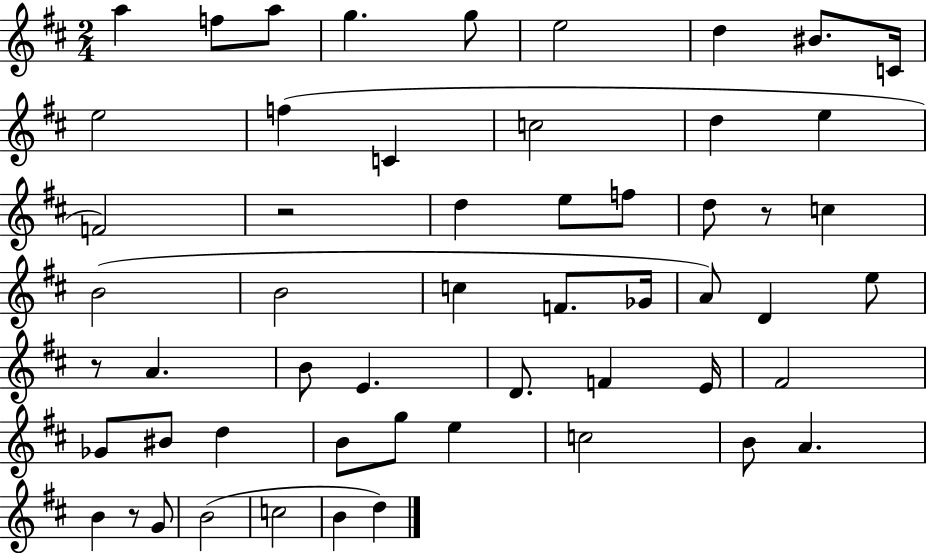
X:1
T:
M:2/4
L:1/8
K:D
a2 =f a | g3 g | e4 | d2 ^B3/2 =C/2 |
e4 | (=f2 =C2 | =c4 | d2 e2 |
=F4) | z4 | d2 e =f | d z =c2 |
(B4 | B4 | =c2 =F3/2 _G/2 | A) D2 e |
z A3 | B E3 | D3/2 =F2 E/2 | F4 |
_G ^B d2 | B g e2 | =c4 | B A3 |
B2 z G | (B4 | =c4 | B2 d2) |]